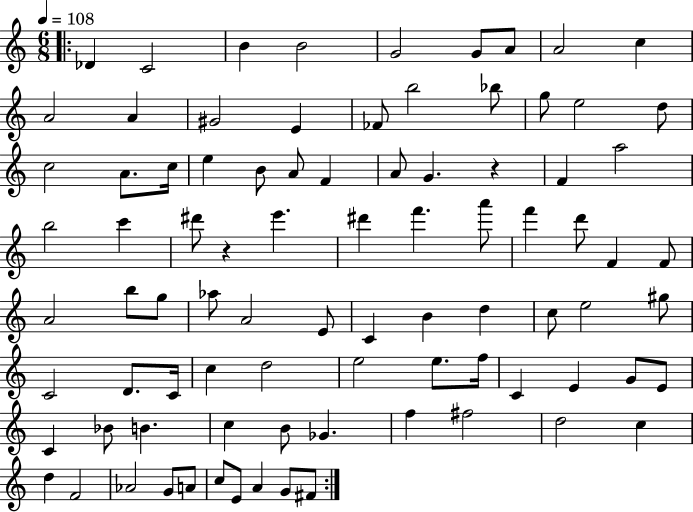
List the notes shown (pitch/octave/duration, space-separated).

Db4/q C4/h B4/q B4/h G4/h G4/e A4/e A4/h C5/q A4/h A4/q G#4/h E4/q Fb4/e B5/h Bb5/e G5/e E5/h D5/e C5/h A4/e. C5/s E5/q B4/e A4/e F4/q A4/e G4/q. R/q F4/q A5/h B5/h C6/q D#6/e R/q E6/q. D#6/q F6/q. A6/e F6/q D6/e F4/q F4/e A4/h B5/e G5/e Ab5/e A4/h E4/e C4/q B4/q D5/q C5/e E5/h G#5/e C4/h D4/e. C4/s C5/q D5/h E5/h E5/e. F5/s C4/q E4/q G4/e E4/e C4/q Bb4/e B4/q. C5/q B4/e Gb4/q. F5/q F#5/h D5/h C5/q D5/q F4/h Ab4/h G4/e A4/e C5/e E4/e A4/q G4/e F#4/e